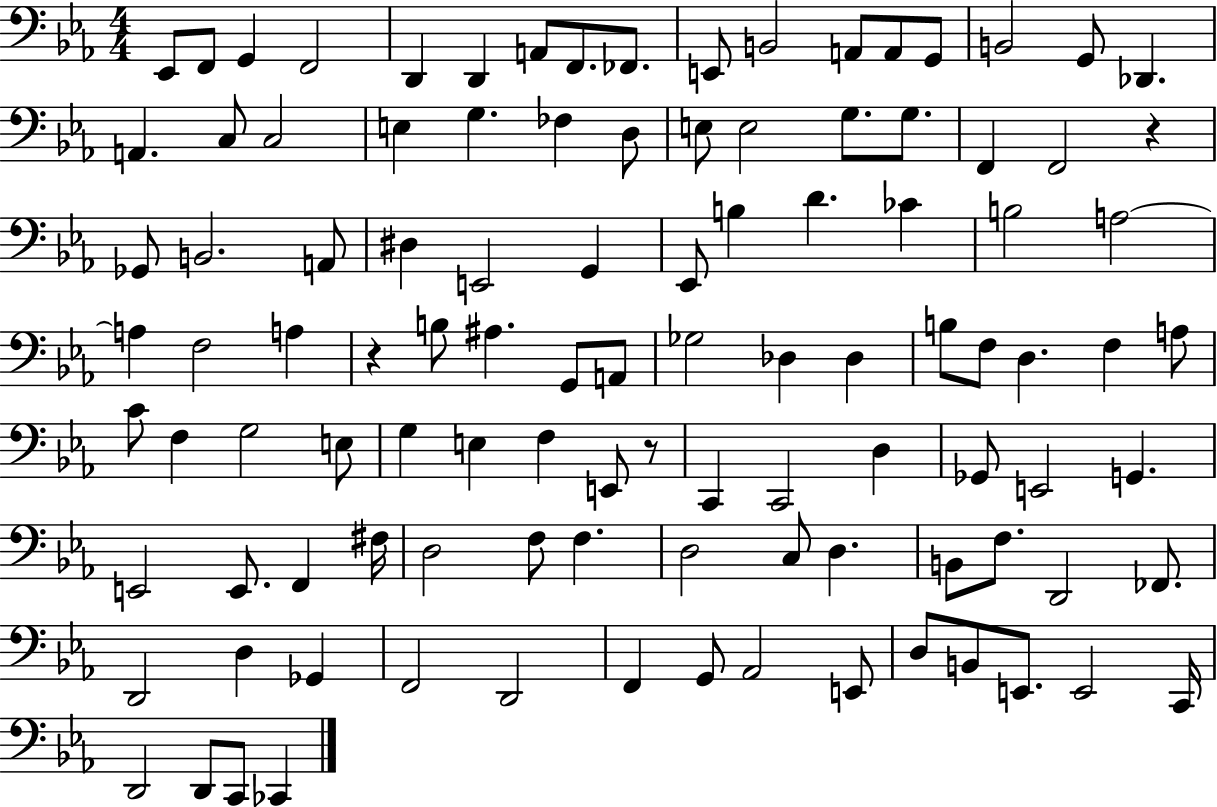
Eb2/e F2/e G2/q F2/h D2/q D2/q A2/e F2/e. Fb2/e. E2/e B2/h A2/e A2/e G2/e B2/h G2/e Db2/q. A2/q. C3/e C3/h E3/q G3/q. Fb3/q D3/e E3/e E3/h G3/e. G3/e. F2/q F2/h R/q Gb2/e B2/h. A2/e D#3/q E2/h G2/q Eb2/e B3/q D4/q. Cb4/q B3/h A3/h A3/q F3/h A3/q R/q B3/e A#3/q. G2/e A2/e Gb3/h Db3/q Db3/q B3/e F3/e D3/q. F3/q A3/e C4/e F3/q G3/h E3/e G3/q E3/q F3/q E2/e R/e C2/q C2/h D3/q Gb2/e E2/h G2/q. E2/h E2/e. F2/q F#3/s D3/h F3/e F3/q. D3/h C3/e D3/q. B2/e F3/e. D2/h Fb2/e. D2/h D3/q Gb2/q F2/h D2/h F2/q G2/e Ab2/h E2/e D3/e B2/e E2/e. E2/h C2/s D2/h D2/e C2/e Cb2/q